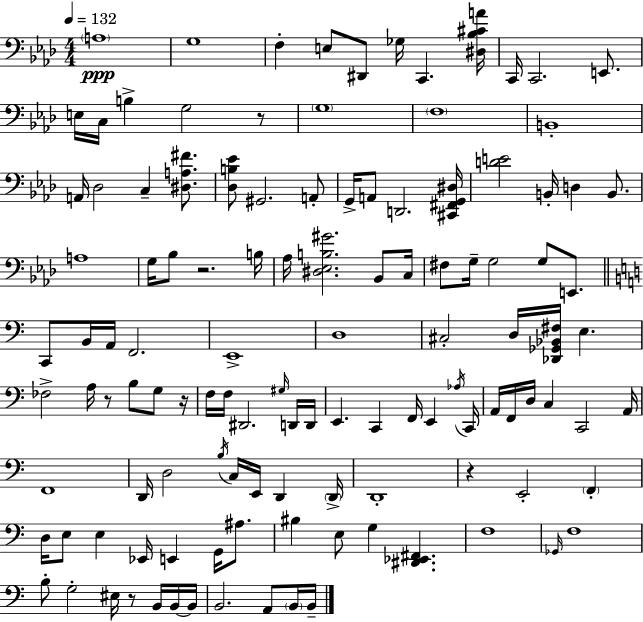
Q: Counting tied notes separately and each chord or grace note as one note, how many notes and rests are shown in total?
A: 119